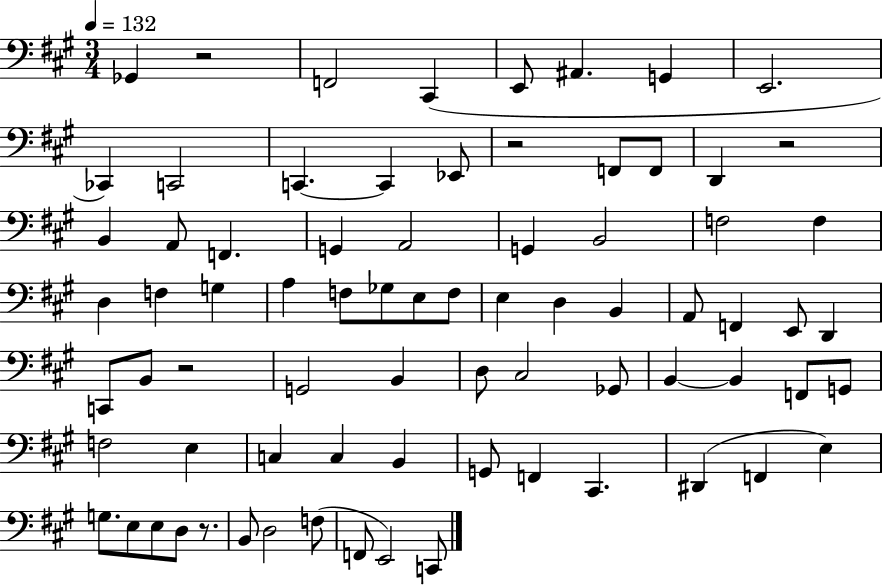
{
  \clef bass
  \numericTimeSignature
  \time 3/4
  \key a \major
  \tempo 4 = 132
  ges,4 r2 | f,2 cis,4( | e,8 ais,4. g,4 | e,2. | \break ces,4) c,2 | c,4.~ c,4 ees,8 | r2 f,8 f,8 | d,4 r2 | \break b,4 a,8 f,4. | g,4 a,2 | g,4 b,2 | f2 f4 | \break d4 f4 g4 | a4 f8 ges8 e8 f8 | e4 d4 b,4 | a,8 f,4 e,8 d,4 | \break c,8 b,8 r2 | g,2 b,4 | d8 cis2 ges,8 | b,4~ b,4 f,8 g,8 | \break f2 e4 | c4 c4 b,4 | g,8 f,4 cis,4. | dis,4( f,4 e4) | \break g8. e8 e8 d8 r8. | b,8 d2 f8( | f,8 e,2) c,8 | \bar "|."
}